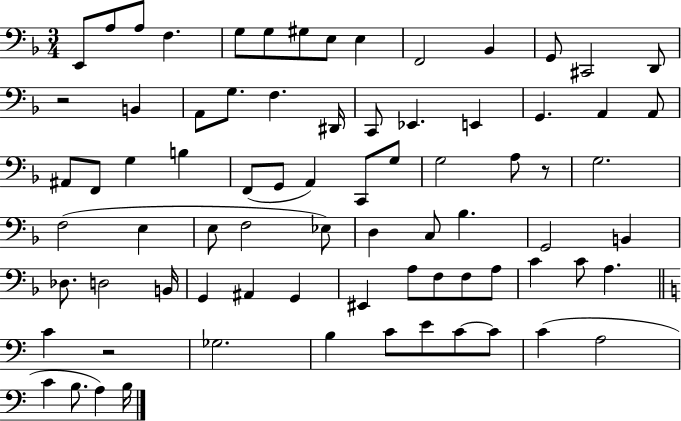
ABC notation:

X:1
T:
M:3/4
L:1/8
K:F clef=bass
E,, A, A, F,3 | G, G, ^G, E, E,2 | F,,4 B,,2 | G,, ^C,,4 D,, |
z4 =B,,2 | A,, G,3/2 F,3 ^D,,/2 | C,, _E,,3 =E,,2 | G,,3 A,,2 A,, |
^A,, F,, G,2 =B,2 | (F,, G,, A,,2) C,, G, | G,4 A, z | G,6 |
(F,4 E,2 | E, F,4 _E,) | D,2 C, B,3 | G,,4 =B,,2 |
_D,3/2 =D,4 =B,,/2 | G,,2 ^A,,2 G,,2 | ^E,,2 A, F, F, A, | C2 C A,3 ||
K:Am clef=bass
C2 z4 | _G,6 | B,2 C E C- C | (C2 A,4 |
C2 B,3/2 A,2) B,/2 |]